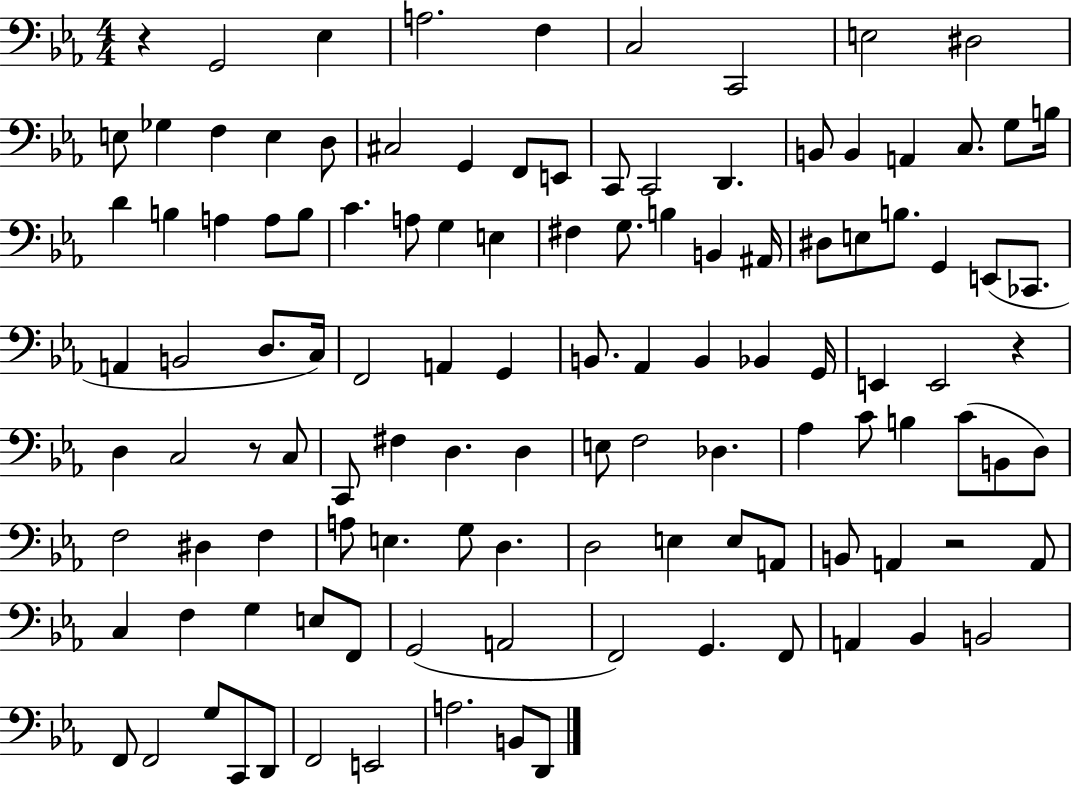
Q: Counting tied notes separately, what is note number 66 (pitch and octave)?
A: D3